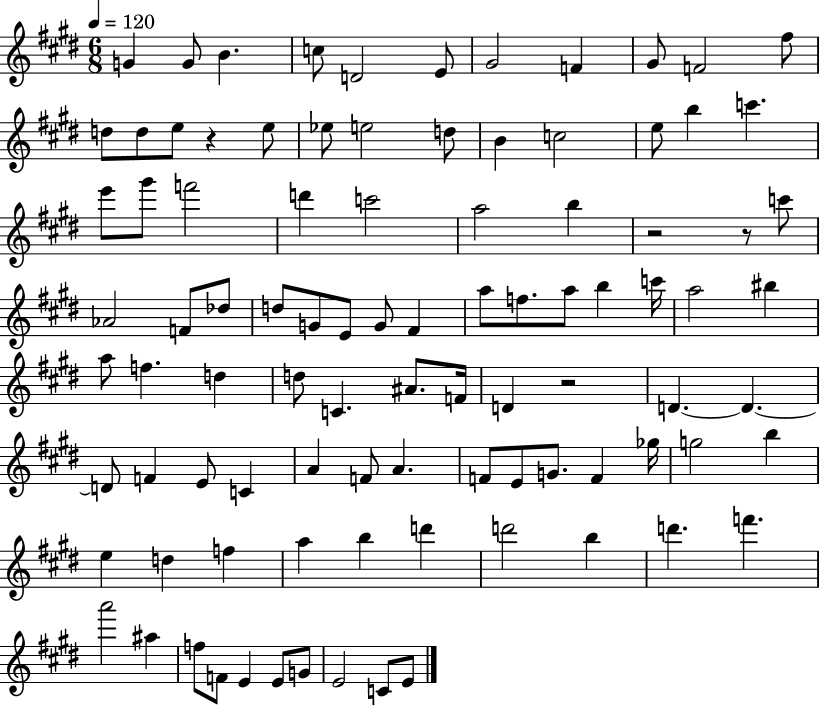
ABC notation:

X:1
T:
M:6/8
L:1/8
Q:1/4=120
K:E
=G2 =G B3 | =c =D4 E | G4 =F2 | G =F4 ^f |
=d =d e z2 e | _e =e4 =d | B2 =c4 | e b2 =c'3 |
e' g' =f'4 | =d'2 =c'4 | a4 b2 | z4 z =c' |
_A4 =F _d | =d =G E =G F2 | a =f3/2 a b2 =c'/2 | a4 ^b2 |
a =f3 =d2 | =d =C3 ^A3/2 =F/2 | =D2 z4 | =D3- =D3- |
=D =F2 E =C2 | A2 =F A3 | =F E =G3/2 =F2 _g/2 | =g4 b2 |
e2 =d2 =f2 | a2 b2 =d'2 | =d'4 b2 | =d'3 =f'3 |
a'4 ^a2 | =f =F E2 E =G | E4 =C E |]